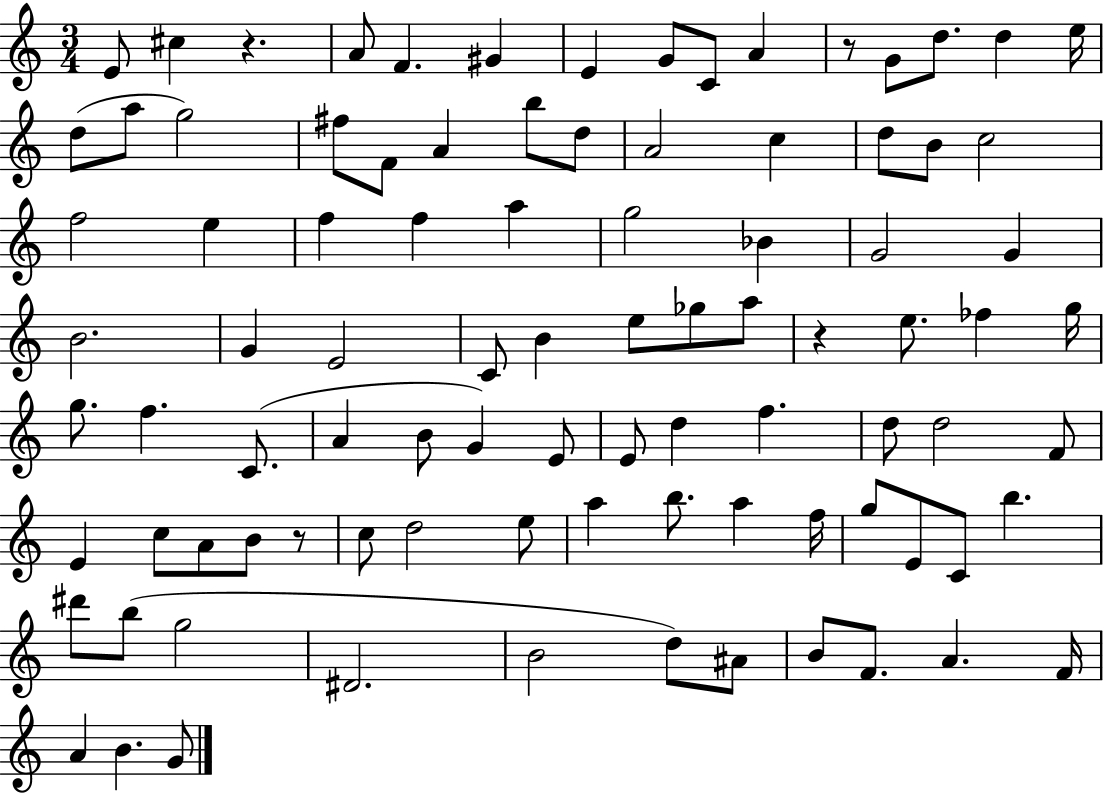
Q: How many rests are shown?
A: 4